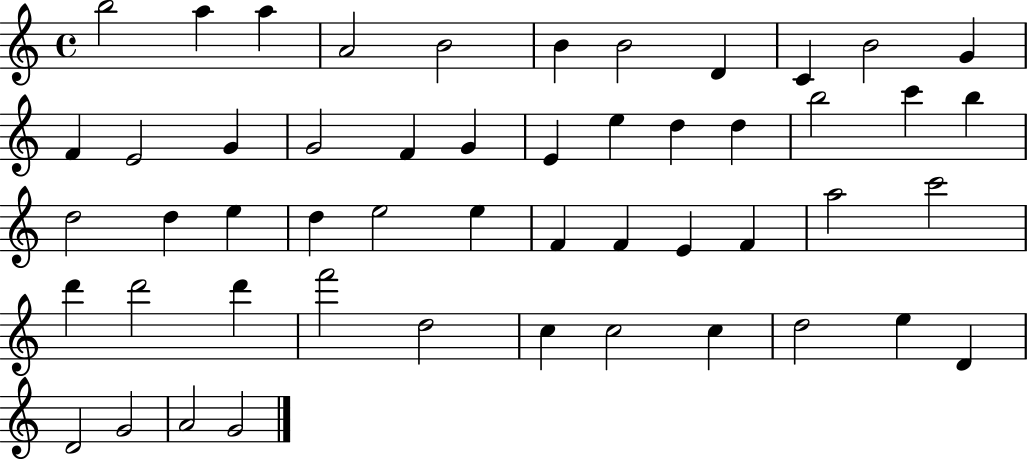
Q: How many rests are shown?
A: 0